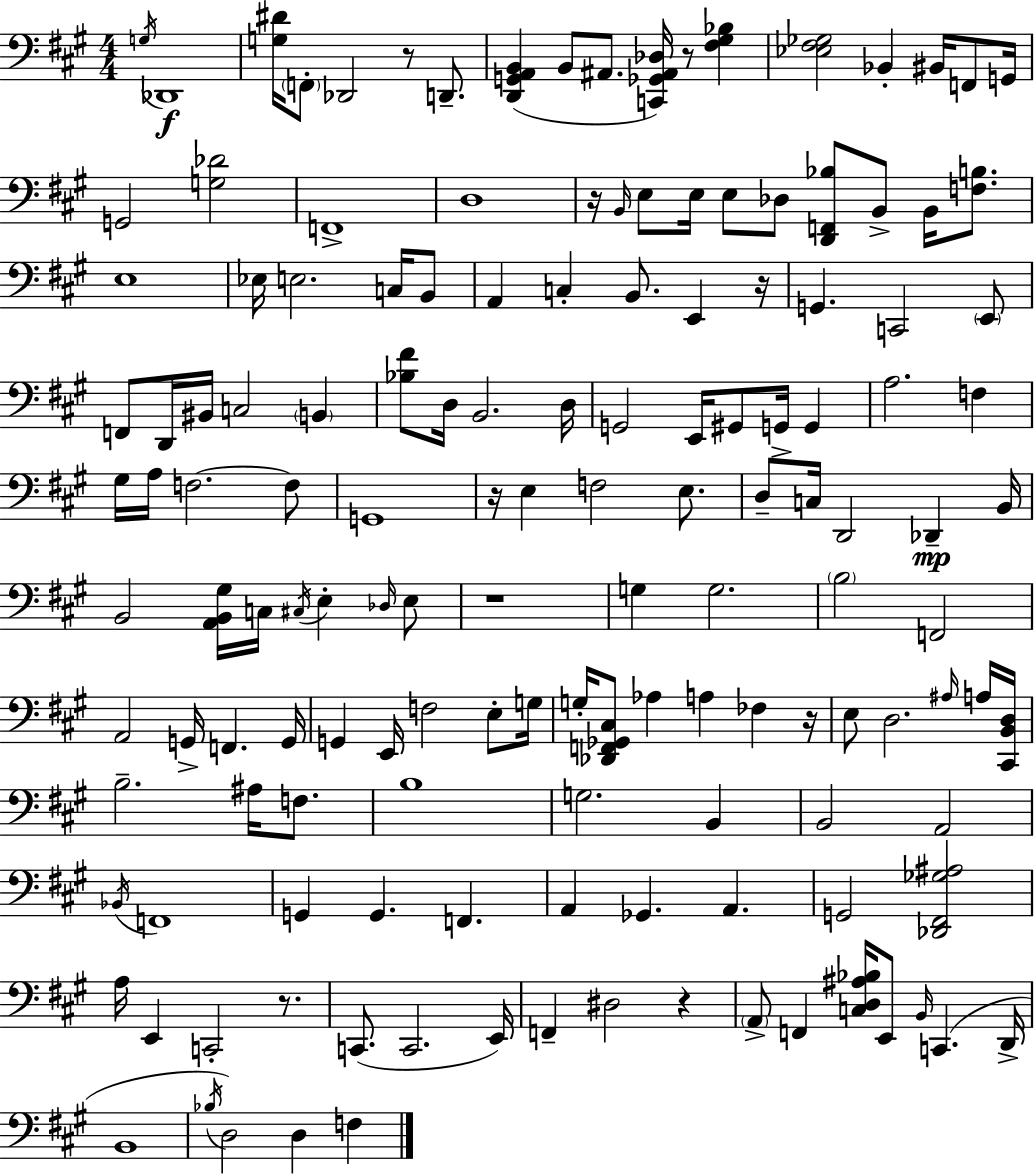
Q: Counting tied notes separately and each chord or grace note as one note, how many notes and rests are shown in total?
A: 147